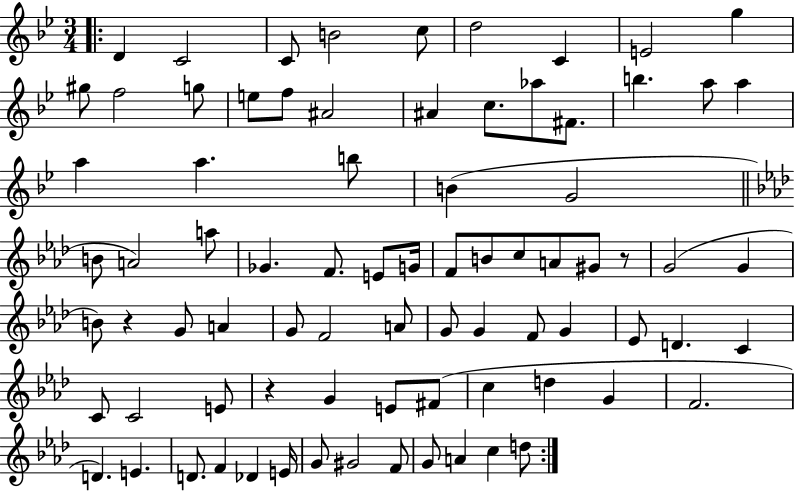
{
  \clef treble
  \numericTimeSignature
  \time 3/4
  \key bes \major
  \repeat volta 2 { \bar ".|:" d'4 c'2 | c'8 b'2 c''8 | d''2 c'4 | e'2 g''4 | \break gis''8 f''2 g''8 | e''8 f''8 ais'2 | ais'4 c''8. aes''8 fis'8. | b''4. a''8 a''4 | \break a''4 a''4. b''8 | b'4( g'2 | \bar "||" \break \key aes \major b'8 a'2) a''8 | ges'4. f'8. e'8 g'16 | f'8 b'8 c''8 a'8 gis'8 r8 | g'2( g'4 | \break b'8) r4 g'8 a'4 | g'8 f'2 a'8 | g'8 g'4 f'8 g'4 | ees'8 d'4. c'4 | \break c'8 c'2 e'8 | r4 g'4 e'8 fis'8( | c''4 d''4 g'4 | f'2. | \break d'4.) e'4. | d'8. f'4 des'4 e'16 | g'8 gis'2 f'8 | g'8 a'4 c''4 d''8 | \break }
}